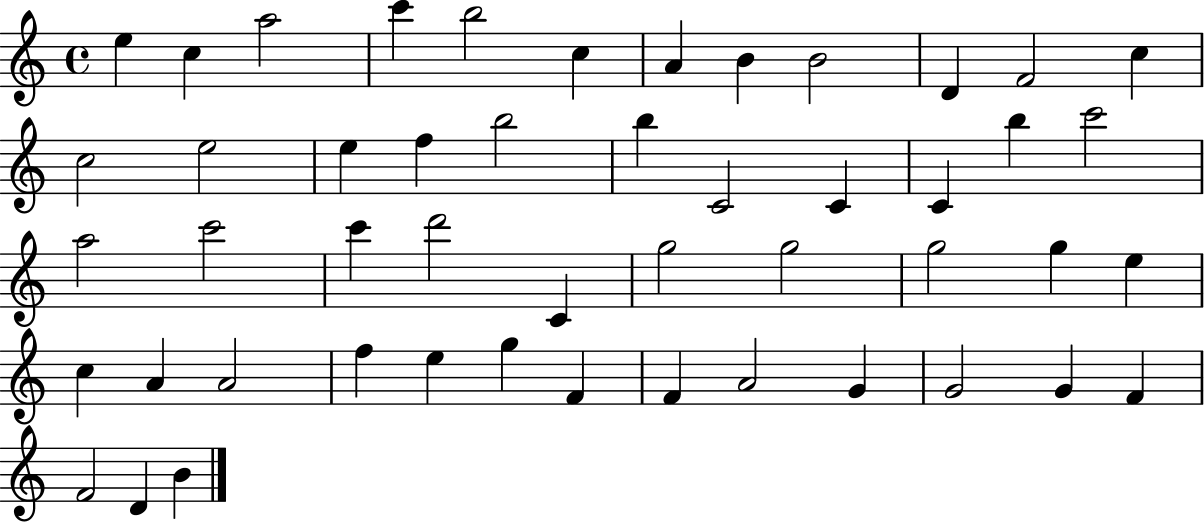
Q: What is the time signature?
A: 4/4